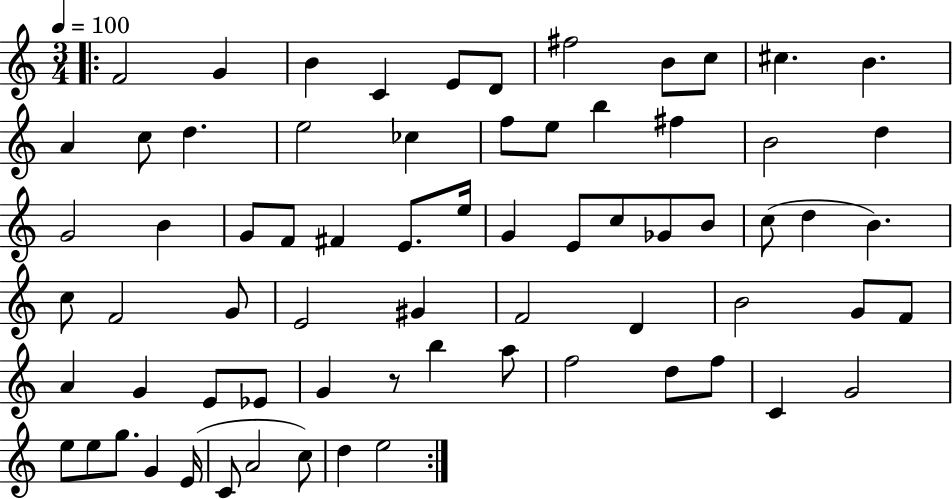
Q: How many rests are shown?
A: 1